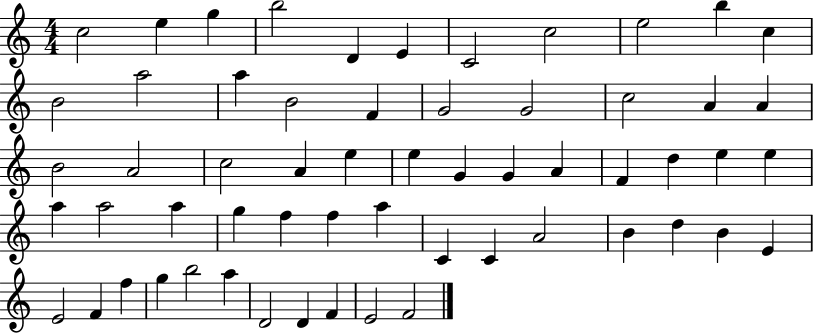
C5/h E5/q G5/q B5/h D4/q E4/q C4/h C5/h E5/h B5/q C5/q B4/h A5/h A5/q B4/h F4/q G4/h G4/h C5/h A4/q A4/q B4/h A4/h C5/h A4/q E5/q E5/q G4/q G4/q A4/q F4/q D5/q E5/q E5/q A5/q A5/h A5/q G5/q F5/q F5/q A5/q C4/q C4/q A4/h B4/q D5/q B4/q E4/q E4/h F4/q F5/q G5/q B5/h A5/q D4/h D4/q F4/q E4/h F4/h